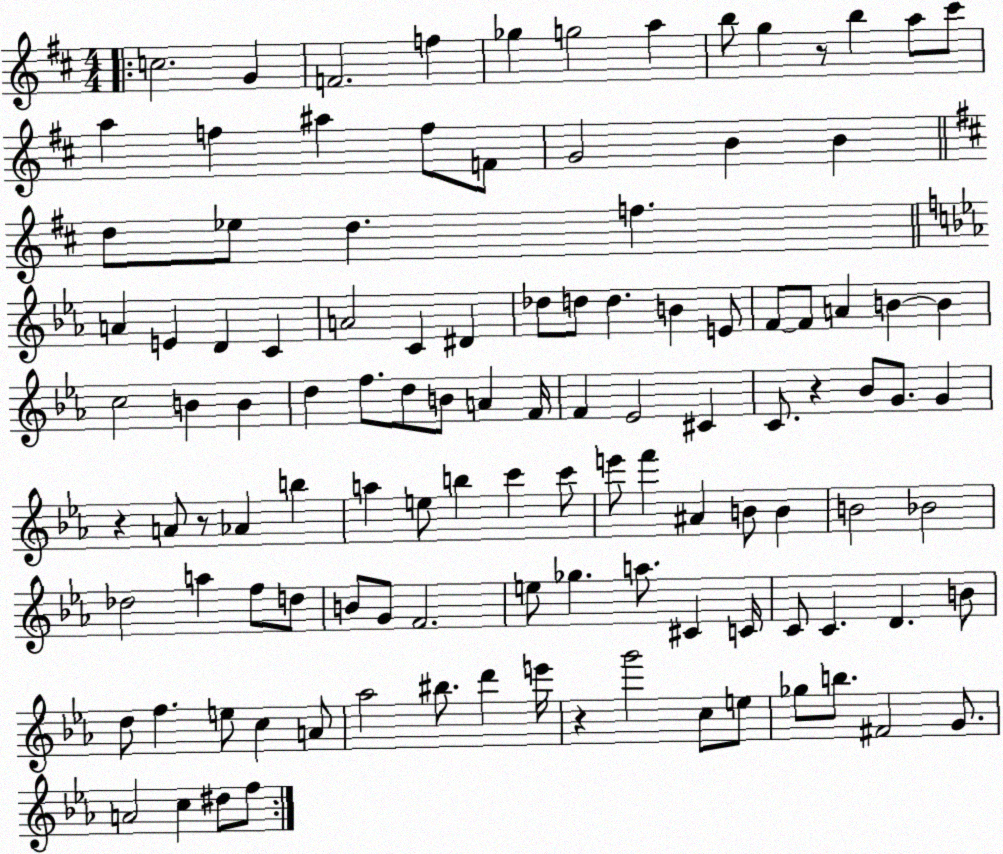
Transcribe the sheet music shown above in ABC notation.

X:1
T:
M:4/4
L:1/8
K:D
|: =c6 G2 | =F6 =f2 | _g2 =g4 a2 | b g2 z b2 a c' |
a2 =f2 ^a2 =f =F | G4 B2 B2 ||
K:D
d _e d3 =f3 ||
K:Cm
=A2 =E2 D2 C2 | =A4 C2 ^D2 | _d =d =d3 =B2 =E | F- F =A2 =B2- =B2 |
c4 =B2 =B2 | d2 f3/2 d =B =A2 F/2 | F2 E4 ^C2 | C3/2 z2 B G3/2 G2 |
z2 =A z _A2 =b2 | =a2 =e =b2 c'2 c' | =e' f'2 ^A2 =B =B2 | =B4 _B4 |
_d4 =a2 f =d | =B G F6 | =e _g3 =a3/2 ^C2 =C/2 | C C3 D3 =B |
d f3 =e c2 =A | a4 ^b3/2 d'2 =e'/2 | z2 g'4 c =e | _g =b3/2 ^F4 =G3/2 |
=A4 c2 ^d f :|